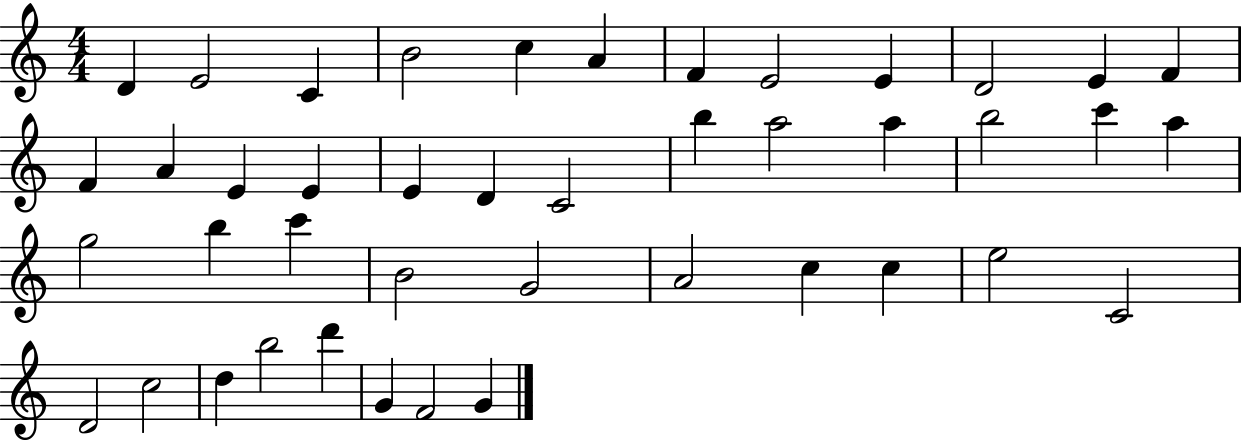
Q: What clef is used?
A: treble